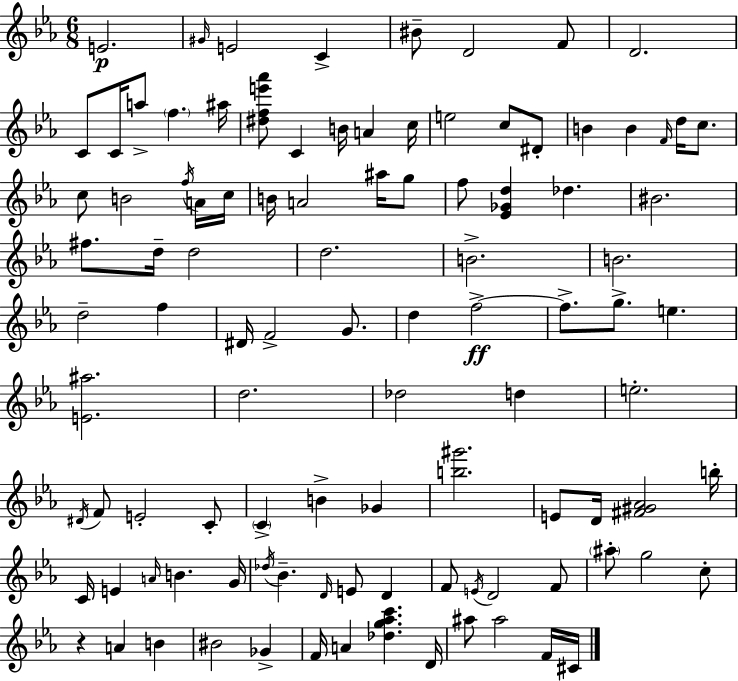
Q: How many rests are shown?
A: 1